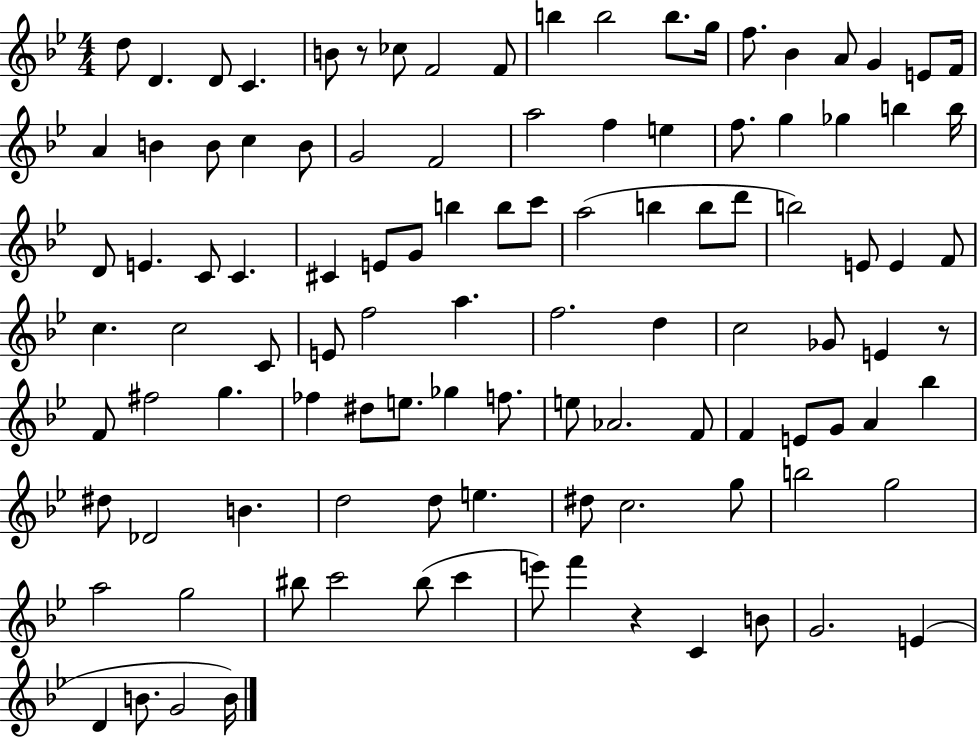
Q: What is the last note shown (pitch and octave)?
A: B4